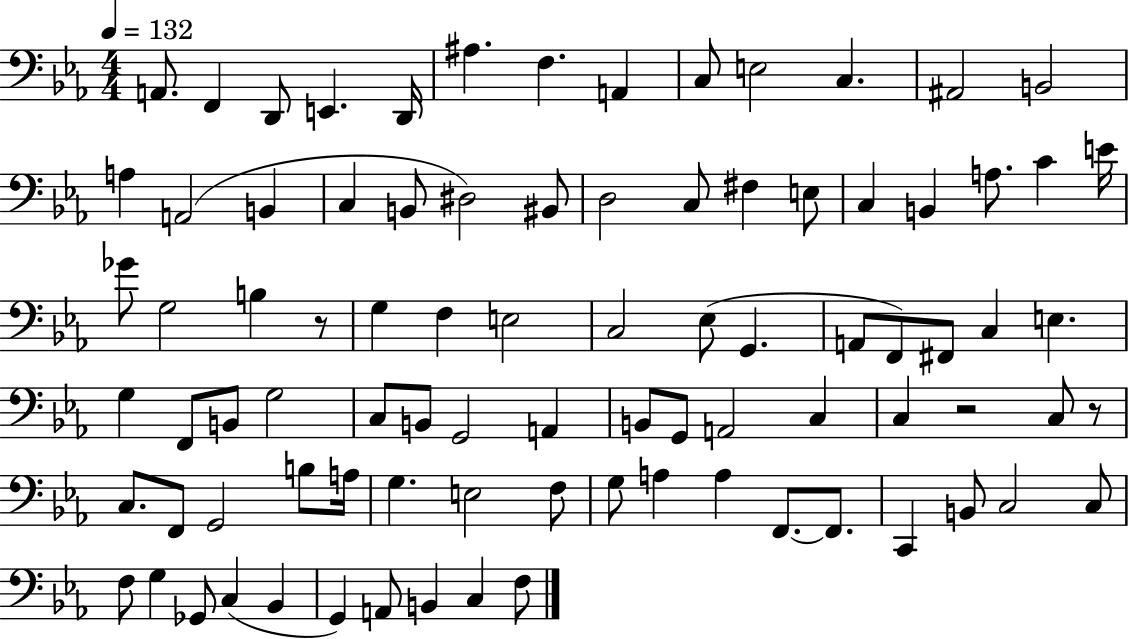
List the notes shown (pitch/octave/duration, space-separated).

A2/e. F2/q D2/e E2/q. D2/s A#3/q. F3/q. A2/q C3/e E3/h C3/q. A#2/h B2/h A3/q A2/h B2/q C3/q B2/e D#3/h B#2/e D3/h C3/e F#3/q E3/e C3/q B2/q A3/e. C4/q E4/s Gb4/e G3/h B3/q R/e G3/q F3/q E3/h C3/h Eb3/e G2/q. A2/e F2/e F#2/e C3/q E3/q. G3/q F2/e B2/e G3/h C3/e B2/e G2/h A2/q B2/e G2/e A2/h C3/q C3/q R/h C3/e R/e C3/e. F2/e G2/h B3/e A3/s G3/q. E3/h F3/e G3/e A3/q A3/q F2/e. F2/e. C2/q B2/e C3/h C3/e F3/e G3/q Gb2/e C3/q Bb2/q G2/q A2/e B2/q C3/q F3/e